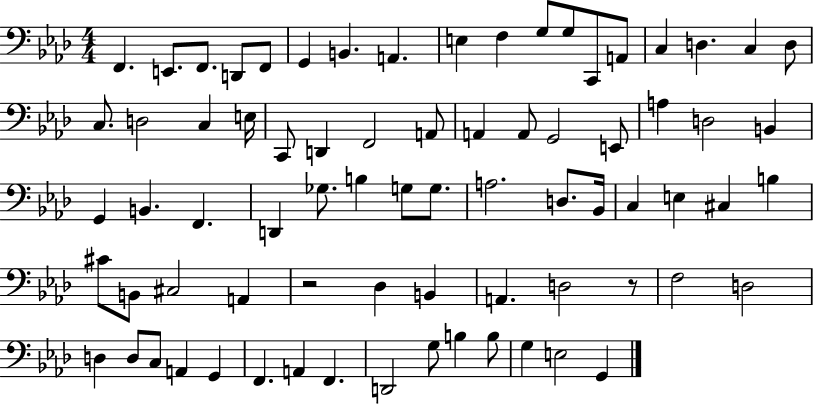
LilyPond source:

{
  \clef bass
  \numericTimeSignature
  \time 4/4
  \key aes \major
  f,4. e,8. f,8. d,8 f,8 | g,4 b,4. a,4. | e4 f4 g8 g8 c,8 a,8 | c4 d4. c4 d8 | \break c8. d2 c4 e16 | c,8 d,4 f,2 a,8 | a,4 a,8 g,2 e,8 | a4 d2 b,4 | \break g,4 b,4. f,4. | d,4 ges8. b4 g8 g8. | a2. d8. bes,16 | c4 e4 cis4 b4 | \break cis'8 b,8 cis2 a,4 | r2 des4 b,4 | a,4. d2 r8 | f2 d2 | \break d4 d8 c8 a,4 g,4 | f,4. a,4 f,4. | d,2 g8 b4 b8 | g4 e2 g,4 | \break \bar "|."
}